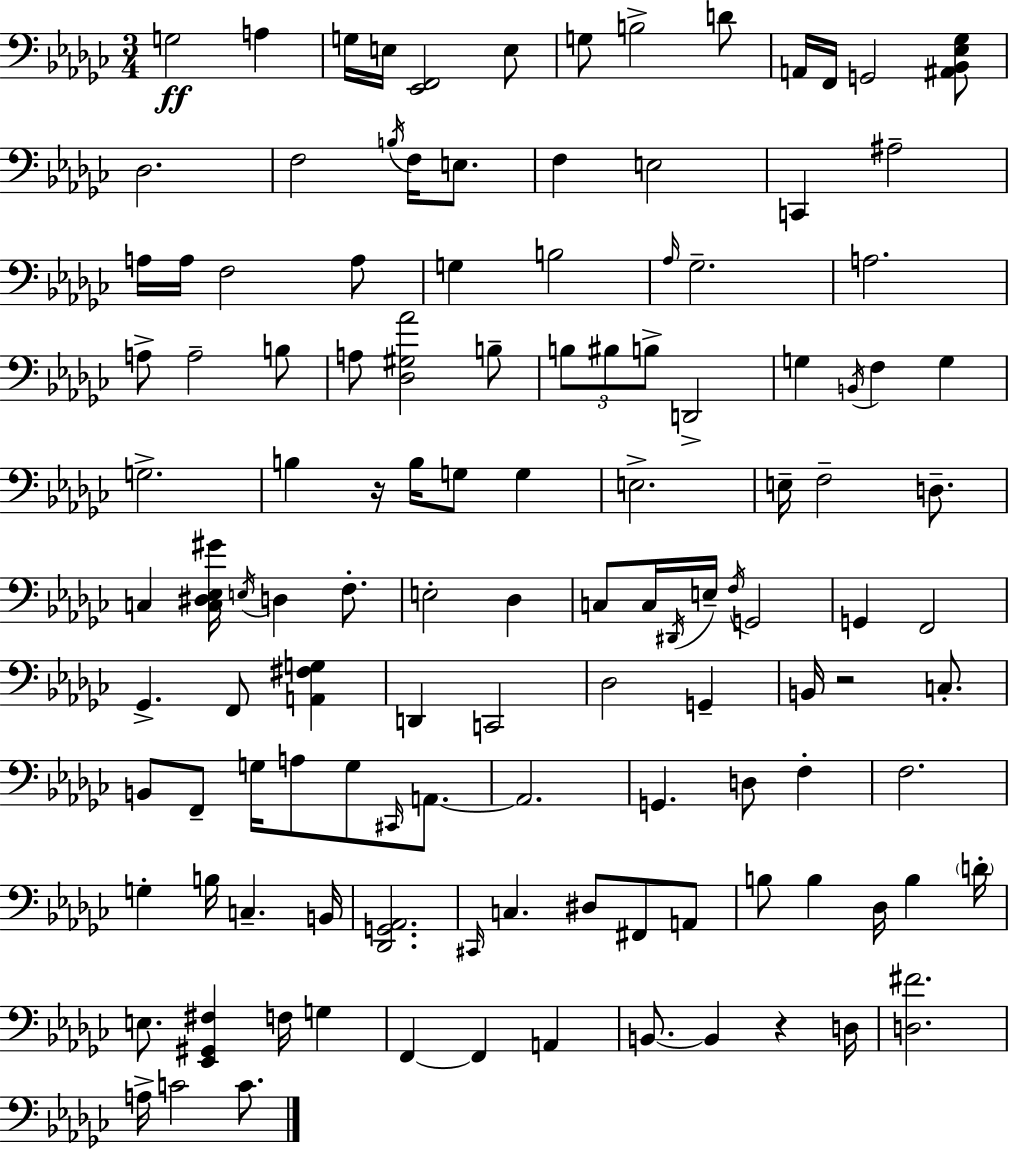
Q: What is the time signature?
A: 3/4